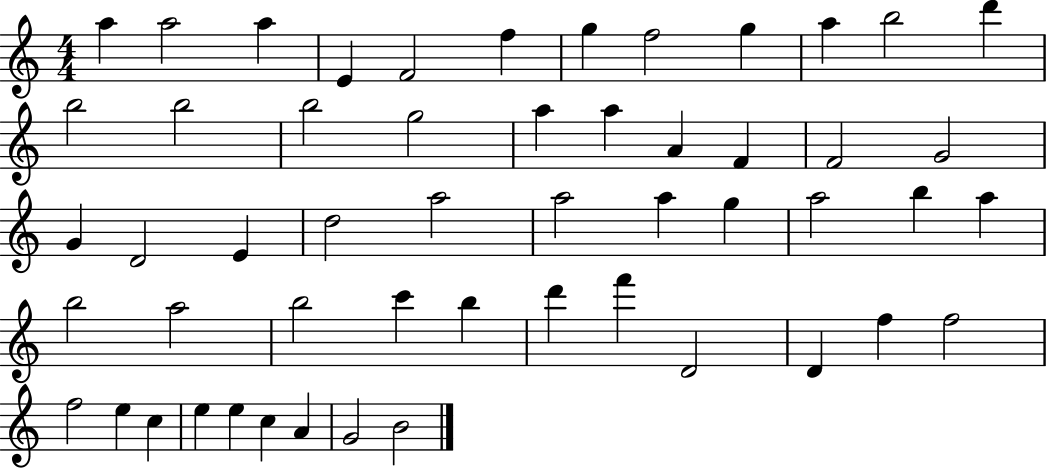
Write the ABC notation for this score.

X:1
T:
M:4/4
L:1/8
K:C
a2 a4 a2 | E2 F4 f2 | g2 f4 g2 | a2 b4 d'2 |
b4 b4 | b4 g4 | a2 a2 A2 F2 | F4 G4 |
G2 D4 E2 | d4 a4 | a4 a2 g2 | a4 b2 a2 |
b4 a4 | b4 c'2 b2 | d'2 f'2 D4 | D2 f2 f4 |
f4 e2 c2 | e2 e2 c2 A2 | G4 B4 |]